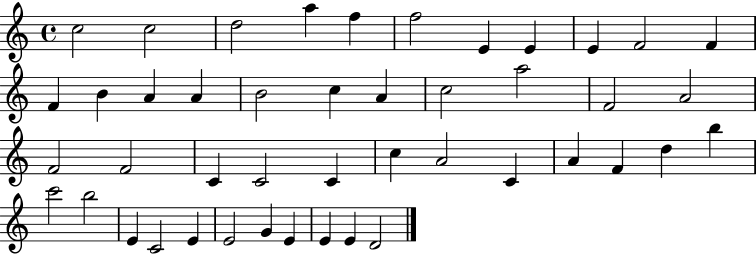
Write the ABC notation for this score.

X:1
T:
M:C
L:1/8
K:C
c4 c4 | d4 a2 f2 | f4 E2 E2 | E2 F4 F2 |
F2 B2 A2 A2 | B4 c2 A2 | c4 a4 | F4 A4 |
F4 F4 | C2 C4 C2 | c2 A4 C2 | A2 F2 d2 b2 |
c'4 b4 | E2 C4 E2 | E4 G2 E2 | E2 E2 D4 |]